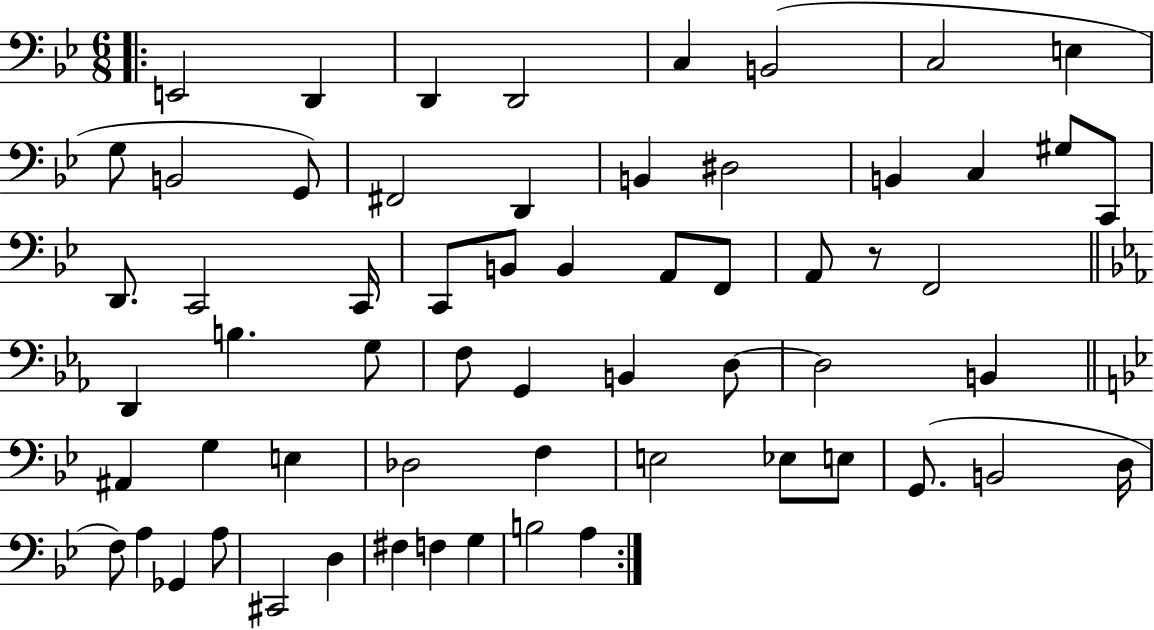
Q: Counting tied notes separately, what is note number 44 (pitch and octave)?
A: E3